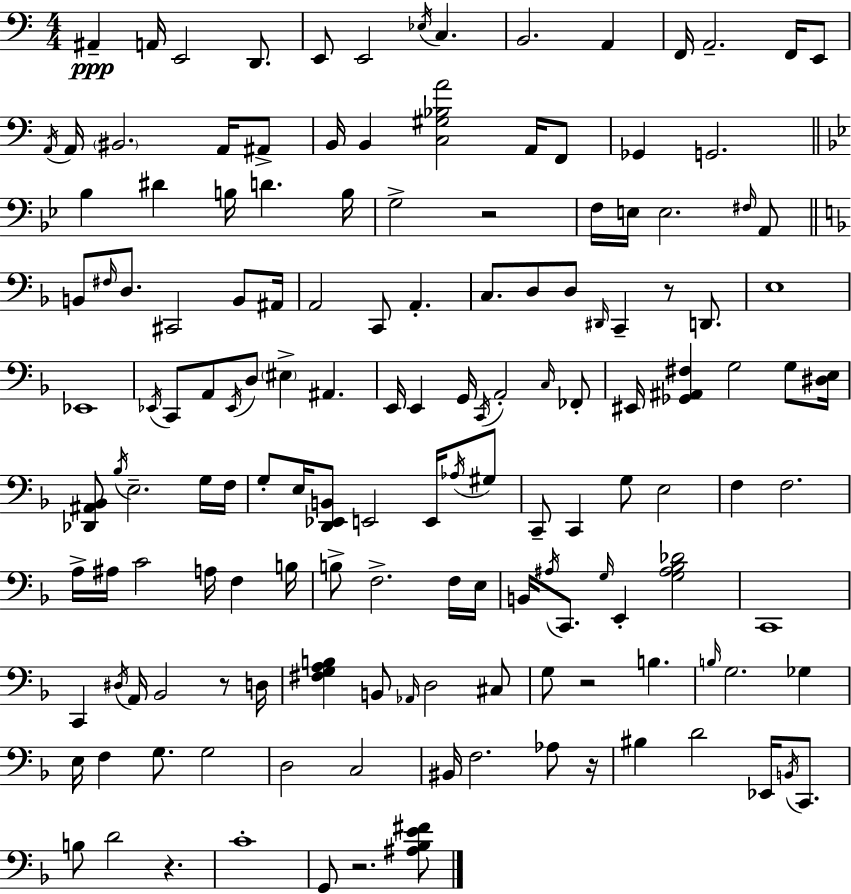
A#2/q A2/s E2/h D2/e. E2/e E2/h {Eb3/s} C3/q. B2/h. A2/q F2/s A2/h. F2/s E2/e {A2/s} A2/s B#2/h. A2/s A#2/e B2/s B2/q [C3,G#3,Bb3,A4]/h A2/s F2/e Gb2/q G2/h. Bb3/q D#4/q B3/s D4/q. B3/s G3/h R/h F3/s E3/s E3/h. {F#3/s} A2/e B2/e {F#3/s} D3/e. C#2/h B2/e A#2/s A2/h C2/e A2/q. C3/e. D3/e D3/e {D#2/s} C2/q R/e D2/e. E3/w Eb2/w {Eb2/s} C2/e A2/e {Eb2/s} D3/e E#3/q A#2/q. E2/s E2/q G2/s {C2/s} A2/h {C3/s} Fb2/e E#2/s [Gb2,A#2,F#3]/q G3/h G3/e [D#3,E3]/s [Db2,A#2,Bb2]/e {Bb3/s} E3/h. G3/s F3/s G3/e E3/s [D2,Eb2,B2]/e E2/h E2/s {Ab3/s} G#3/e C2/e C2/q G3/e E3/h F3/q F3/h. A3/s A#3/s C4/h A3/s F3/q B3/s B3/e F3/h. F3/s E3/s B2/s {A#3/s} C2/e. {G3/s} E2/q [G3,A#3,Bb3,Db4]/h C2/w C2/q {D#3/s} A2/s Bb2/h R/e D3/s [F#3,G3,A3,B3]/q B2/e {Ab2/s} D3/h C#3/e G3/e R/h B3/q. {B3/s} G3/h. Gb3/q E3/s F3/q G3/e. G3/h D3/h C3/h B#2/s F3/h. Ab3/e R/s B#3/q D4/h Eb2/s {B2/s} C2/e. B3/e D4/h R/q. C4/w G2/e R/h. [A#3,Bb3,E4,F#4]/e